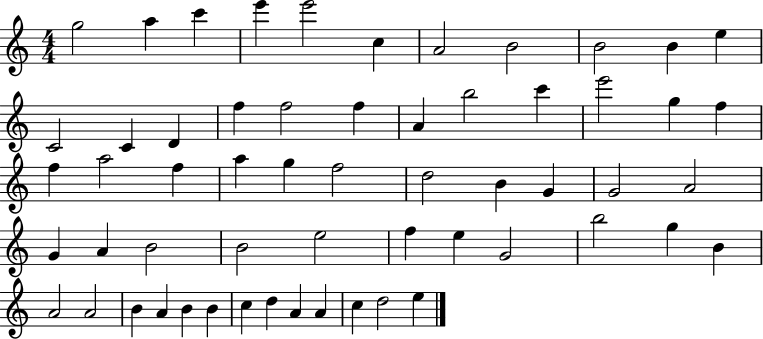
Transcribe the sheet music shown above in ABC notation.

X:1
T:
M:4/4
L:1/8
K:C
g4 a2 c'2 | e'2 e'4 c2 | A4 B4 | B4 B2 e2 |
C4 C2 D2 | f2 f4 f2 | A2 b4 c'2 | e'4 g2 f2 |
f2 a4 f2 | a2 g2 f4 | d4 B2 G2 | G4 A4 |
G2 A2 B4 | B4 e4 | f2 e2 G4 | b4 g2 B2 |
A4 A4 | B2 A2 B2 B2 | c2 d2 A2 A2 | c2 d4 e2 |]